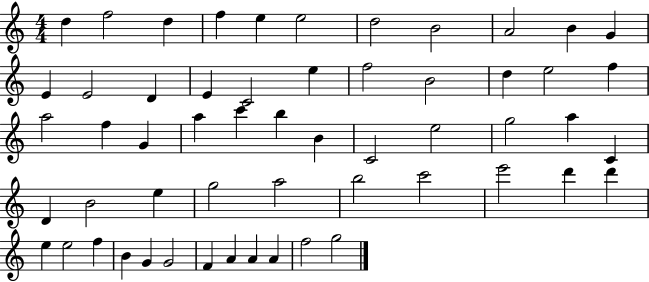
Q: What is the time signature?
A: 4/4